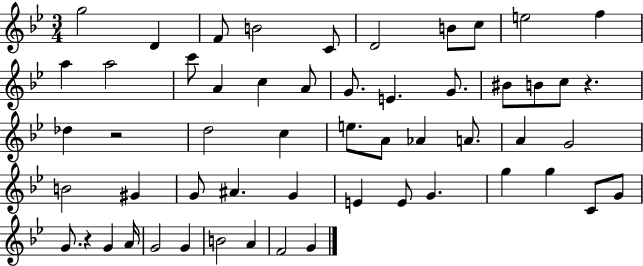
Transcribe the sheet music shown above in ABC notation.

X:1
T:
M:3/4
L:1/8
K:Bb
g4 D2 | F =B4 C | D4 =B c | =e4 f2 |
a2 a4 | c' A2 c2 A | G3/2 =E3 G3/2 | ^B =B c z3 |
_d2 z4 | d4 c2 | =e3/2 A _A2 =A3/2 | A2 G4 |
=B4 ^G2 | G ^A3 G2 | =E2 =E G3 | g2 g2 C G |
G3/2 z2 G2 A/2 | G4 G2 | =B4 A2 | F4 G2 |]